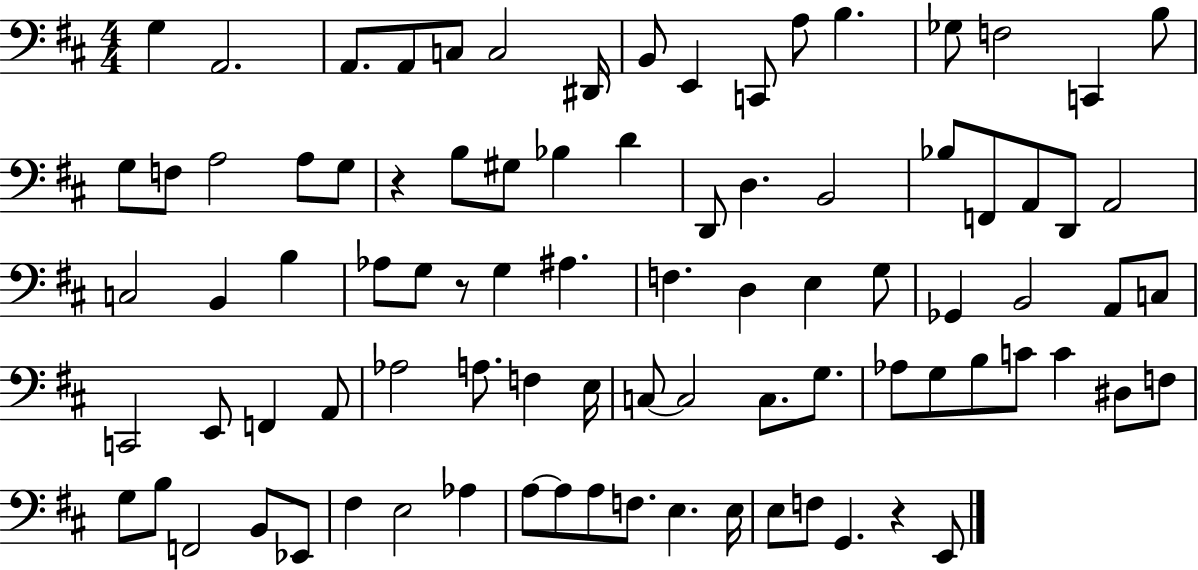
X:1
T:
M:4/4
L:1/8
K:D clef=bass
G,2 A,,6 | A,,3/2 A,, =C, =C,4 ^D,,/2 | B,, E,,2 =C,, A, B,3 | _G, =F,4 =C,,2 B, |
G, =F, A,4 A, G, | z2 B, ^G, _B,2 D2 | D,, D,3 B,,4 | _B, =F,, A,, D,, A,,4 |
=C,4 B,,2 B,2 | _A, G, z G,2 ^A,3 | =F,3 D,2 E,2 G, | _G,,2 B,,4 A,, =C, |
=C,,4 E,, =F,,2 A,, | _A,4 =A,3/2 =F,2 E,/2 | =C,- =C,4 =C,3/2 G,3/2 | _A, G, B, =C =C2 ^D, =F, |
G, B, =F,,4 B,, _E,, | F,2 E,4 _A,2 | A,- A, A, =F,3/2 E,3 E,/2 | E, =F, G,,3 z2 E,, |]